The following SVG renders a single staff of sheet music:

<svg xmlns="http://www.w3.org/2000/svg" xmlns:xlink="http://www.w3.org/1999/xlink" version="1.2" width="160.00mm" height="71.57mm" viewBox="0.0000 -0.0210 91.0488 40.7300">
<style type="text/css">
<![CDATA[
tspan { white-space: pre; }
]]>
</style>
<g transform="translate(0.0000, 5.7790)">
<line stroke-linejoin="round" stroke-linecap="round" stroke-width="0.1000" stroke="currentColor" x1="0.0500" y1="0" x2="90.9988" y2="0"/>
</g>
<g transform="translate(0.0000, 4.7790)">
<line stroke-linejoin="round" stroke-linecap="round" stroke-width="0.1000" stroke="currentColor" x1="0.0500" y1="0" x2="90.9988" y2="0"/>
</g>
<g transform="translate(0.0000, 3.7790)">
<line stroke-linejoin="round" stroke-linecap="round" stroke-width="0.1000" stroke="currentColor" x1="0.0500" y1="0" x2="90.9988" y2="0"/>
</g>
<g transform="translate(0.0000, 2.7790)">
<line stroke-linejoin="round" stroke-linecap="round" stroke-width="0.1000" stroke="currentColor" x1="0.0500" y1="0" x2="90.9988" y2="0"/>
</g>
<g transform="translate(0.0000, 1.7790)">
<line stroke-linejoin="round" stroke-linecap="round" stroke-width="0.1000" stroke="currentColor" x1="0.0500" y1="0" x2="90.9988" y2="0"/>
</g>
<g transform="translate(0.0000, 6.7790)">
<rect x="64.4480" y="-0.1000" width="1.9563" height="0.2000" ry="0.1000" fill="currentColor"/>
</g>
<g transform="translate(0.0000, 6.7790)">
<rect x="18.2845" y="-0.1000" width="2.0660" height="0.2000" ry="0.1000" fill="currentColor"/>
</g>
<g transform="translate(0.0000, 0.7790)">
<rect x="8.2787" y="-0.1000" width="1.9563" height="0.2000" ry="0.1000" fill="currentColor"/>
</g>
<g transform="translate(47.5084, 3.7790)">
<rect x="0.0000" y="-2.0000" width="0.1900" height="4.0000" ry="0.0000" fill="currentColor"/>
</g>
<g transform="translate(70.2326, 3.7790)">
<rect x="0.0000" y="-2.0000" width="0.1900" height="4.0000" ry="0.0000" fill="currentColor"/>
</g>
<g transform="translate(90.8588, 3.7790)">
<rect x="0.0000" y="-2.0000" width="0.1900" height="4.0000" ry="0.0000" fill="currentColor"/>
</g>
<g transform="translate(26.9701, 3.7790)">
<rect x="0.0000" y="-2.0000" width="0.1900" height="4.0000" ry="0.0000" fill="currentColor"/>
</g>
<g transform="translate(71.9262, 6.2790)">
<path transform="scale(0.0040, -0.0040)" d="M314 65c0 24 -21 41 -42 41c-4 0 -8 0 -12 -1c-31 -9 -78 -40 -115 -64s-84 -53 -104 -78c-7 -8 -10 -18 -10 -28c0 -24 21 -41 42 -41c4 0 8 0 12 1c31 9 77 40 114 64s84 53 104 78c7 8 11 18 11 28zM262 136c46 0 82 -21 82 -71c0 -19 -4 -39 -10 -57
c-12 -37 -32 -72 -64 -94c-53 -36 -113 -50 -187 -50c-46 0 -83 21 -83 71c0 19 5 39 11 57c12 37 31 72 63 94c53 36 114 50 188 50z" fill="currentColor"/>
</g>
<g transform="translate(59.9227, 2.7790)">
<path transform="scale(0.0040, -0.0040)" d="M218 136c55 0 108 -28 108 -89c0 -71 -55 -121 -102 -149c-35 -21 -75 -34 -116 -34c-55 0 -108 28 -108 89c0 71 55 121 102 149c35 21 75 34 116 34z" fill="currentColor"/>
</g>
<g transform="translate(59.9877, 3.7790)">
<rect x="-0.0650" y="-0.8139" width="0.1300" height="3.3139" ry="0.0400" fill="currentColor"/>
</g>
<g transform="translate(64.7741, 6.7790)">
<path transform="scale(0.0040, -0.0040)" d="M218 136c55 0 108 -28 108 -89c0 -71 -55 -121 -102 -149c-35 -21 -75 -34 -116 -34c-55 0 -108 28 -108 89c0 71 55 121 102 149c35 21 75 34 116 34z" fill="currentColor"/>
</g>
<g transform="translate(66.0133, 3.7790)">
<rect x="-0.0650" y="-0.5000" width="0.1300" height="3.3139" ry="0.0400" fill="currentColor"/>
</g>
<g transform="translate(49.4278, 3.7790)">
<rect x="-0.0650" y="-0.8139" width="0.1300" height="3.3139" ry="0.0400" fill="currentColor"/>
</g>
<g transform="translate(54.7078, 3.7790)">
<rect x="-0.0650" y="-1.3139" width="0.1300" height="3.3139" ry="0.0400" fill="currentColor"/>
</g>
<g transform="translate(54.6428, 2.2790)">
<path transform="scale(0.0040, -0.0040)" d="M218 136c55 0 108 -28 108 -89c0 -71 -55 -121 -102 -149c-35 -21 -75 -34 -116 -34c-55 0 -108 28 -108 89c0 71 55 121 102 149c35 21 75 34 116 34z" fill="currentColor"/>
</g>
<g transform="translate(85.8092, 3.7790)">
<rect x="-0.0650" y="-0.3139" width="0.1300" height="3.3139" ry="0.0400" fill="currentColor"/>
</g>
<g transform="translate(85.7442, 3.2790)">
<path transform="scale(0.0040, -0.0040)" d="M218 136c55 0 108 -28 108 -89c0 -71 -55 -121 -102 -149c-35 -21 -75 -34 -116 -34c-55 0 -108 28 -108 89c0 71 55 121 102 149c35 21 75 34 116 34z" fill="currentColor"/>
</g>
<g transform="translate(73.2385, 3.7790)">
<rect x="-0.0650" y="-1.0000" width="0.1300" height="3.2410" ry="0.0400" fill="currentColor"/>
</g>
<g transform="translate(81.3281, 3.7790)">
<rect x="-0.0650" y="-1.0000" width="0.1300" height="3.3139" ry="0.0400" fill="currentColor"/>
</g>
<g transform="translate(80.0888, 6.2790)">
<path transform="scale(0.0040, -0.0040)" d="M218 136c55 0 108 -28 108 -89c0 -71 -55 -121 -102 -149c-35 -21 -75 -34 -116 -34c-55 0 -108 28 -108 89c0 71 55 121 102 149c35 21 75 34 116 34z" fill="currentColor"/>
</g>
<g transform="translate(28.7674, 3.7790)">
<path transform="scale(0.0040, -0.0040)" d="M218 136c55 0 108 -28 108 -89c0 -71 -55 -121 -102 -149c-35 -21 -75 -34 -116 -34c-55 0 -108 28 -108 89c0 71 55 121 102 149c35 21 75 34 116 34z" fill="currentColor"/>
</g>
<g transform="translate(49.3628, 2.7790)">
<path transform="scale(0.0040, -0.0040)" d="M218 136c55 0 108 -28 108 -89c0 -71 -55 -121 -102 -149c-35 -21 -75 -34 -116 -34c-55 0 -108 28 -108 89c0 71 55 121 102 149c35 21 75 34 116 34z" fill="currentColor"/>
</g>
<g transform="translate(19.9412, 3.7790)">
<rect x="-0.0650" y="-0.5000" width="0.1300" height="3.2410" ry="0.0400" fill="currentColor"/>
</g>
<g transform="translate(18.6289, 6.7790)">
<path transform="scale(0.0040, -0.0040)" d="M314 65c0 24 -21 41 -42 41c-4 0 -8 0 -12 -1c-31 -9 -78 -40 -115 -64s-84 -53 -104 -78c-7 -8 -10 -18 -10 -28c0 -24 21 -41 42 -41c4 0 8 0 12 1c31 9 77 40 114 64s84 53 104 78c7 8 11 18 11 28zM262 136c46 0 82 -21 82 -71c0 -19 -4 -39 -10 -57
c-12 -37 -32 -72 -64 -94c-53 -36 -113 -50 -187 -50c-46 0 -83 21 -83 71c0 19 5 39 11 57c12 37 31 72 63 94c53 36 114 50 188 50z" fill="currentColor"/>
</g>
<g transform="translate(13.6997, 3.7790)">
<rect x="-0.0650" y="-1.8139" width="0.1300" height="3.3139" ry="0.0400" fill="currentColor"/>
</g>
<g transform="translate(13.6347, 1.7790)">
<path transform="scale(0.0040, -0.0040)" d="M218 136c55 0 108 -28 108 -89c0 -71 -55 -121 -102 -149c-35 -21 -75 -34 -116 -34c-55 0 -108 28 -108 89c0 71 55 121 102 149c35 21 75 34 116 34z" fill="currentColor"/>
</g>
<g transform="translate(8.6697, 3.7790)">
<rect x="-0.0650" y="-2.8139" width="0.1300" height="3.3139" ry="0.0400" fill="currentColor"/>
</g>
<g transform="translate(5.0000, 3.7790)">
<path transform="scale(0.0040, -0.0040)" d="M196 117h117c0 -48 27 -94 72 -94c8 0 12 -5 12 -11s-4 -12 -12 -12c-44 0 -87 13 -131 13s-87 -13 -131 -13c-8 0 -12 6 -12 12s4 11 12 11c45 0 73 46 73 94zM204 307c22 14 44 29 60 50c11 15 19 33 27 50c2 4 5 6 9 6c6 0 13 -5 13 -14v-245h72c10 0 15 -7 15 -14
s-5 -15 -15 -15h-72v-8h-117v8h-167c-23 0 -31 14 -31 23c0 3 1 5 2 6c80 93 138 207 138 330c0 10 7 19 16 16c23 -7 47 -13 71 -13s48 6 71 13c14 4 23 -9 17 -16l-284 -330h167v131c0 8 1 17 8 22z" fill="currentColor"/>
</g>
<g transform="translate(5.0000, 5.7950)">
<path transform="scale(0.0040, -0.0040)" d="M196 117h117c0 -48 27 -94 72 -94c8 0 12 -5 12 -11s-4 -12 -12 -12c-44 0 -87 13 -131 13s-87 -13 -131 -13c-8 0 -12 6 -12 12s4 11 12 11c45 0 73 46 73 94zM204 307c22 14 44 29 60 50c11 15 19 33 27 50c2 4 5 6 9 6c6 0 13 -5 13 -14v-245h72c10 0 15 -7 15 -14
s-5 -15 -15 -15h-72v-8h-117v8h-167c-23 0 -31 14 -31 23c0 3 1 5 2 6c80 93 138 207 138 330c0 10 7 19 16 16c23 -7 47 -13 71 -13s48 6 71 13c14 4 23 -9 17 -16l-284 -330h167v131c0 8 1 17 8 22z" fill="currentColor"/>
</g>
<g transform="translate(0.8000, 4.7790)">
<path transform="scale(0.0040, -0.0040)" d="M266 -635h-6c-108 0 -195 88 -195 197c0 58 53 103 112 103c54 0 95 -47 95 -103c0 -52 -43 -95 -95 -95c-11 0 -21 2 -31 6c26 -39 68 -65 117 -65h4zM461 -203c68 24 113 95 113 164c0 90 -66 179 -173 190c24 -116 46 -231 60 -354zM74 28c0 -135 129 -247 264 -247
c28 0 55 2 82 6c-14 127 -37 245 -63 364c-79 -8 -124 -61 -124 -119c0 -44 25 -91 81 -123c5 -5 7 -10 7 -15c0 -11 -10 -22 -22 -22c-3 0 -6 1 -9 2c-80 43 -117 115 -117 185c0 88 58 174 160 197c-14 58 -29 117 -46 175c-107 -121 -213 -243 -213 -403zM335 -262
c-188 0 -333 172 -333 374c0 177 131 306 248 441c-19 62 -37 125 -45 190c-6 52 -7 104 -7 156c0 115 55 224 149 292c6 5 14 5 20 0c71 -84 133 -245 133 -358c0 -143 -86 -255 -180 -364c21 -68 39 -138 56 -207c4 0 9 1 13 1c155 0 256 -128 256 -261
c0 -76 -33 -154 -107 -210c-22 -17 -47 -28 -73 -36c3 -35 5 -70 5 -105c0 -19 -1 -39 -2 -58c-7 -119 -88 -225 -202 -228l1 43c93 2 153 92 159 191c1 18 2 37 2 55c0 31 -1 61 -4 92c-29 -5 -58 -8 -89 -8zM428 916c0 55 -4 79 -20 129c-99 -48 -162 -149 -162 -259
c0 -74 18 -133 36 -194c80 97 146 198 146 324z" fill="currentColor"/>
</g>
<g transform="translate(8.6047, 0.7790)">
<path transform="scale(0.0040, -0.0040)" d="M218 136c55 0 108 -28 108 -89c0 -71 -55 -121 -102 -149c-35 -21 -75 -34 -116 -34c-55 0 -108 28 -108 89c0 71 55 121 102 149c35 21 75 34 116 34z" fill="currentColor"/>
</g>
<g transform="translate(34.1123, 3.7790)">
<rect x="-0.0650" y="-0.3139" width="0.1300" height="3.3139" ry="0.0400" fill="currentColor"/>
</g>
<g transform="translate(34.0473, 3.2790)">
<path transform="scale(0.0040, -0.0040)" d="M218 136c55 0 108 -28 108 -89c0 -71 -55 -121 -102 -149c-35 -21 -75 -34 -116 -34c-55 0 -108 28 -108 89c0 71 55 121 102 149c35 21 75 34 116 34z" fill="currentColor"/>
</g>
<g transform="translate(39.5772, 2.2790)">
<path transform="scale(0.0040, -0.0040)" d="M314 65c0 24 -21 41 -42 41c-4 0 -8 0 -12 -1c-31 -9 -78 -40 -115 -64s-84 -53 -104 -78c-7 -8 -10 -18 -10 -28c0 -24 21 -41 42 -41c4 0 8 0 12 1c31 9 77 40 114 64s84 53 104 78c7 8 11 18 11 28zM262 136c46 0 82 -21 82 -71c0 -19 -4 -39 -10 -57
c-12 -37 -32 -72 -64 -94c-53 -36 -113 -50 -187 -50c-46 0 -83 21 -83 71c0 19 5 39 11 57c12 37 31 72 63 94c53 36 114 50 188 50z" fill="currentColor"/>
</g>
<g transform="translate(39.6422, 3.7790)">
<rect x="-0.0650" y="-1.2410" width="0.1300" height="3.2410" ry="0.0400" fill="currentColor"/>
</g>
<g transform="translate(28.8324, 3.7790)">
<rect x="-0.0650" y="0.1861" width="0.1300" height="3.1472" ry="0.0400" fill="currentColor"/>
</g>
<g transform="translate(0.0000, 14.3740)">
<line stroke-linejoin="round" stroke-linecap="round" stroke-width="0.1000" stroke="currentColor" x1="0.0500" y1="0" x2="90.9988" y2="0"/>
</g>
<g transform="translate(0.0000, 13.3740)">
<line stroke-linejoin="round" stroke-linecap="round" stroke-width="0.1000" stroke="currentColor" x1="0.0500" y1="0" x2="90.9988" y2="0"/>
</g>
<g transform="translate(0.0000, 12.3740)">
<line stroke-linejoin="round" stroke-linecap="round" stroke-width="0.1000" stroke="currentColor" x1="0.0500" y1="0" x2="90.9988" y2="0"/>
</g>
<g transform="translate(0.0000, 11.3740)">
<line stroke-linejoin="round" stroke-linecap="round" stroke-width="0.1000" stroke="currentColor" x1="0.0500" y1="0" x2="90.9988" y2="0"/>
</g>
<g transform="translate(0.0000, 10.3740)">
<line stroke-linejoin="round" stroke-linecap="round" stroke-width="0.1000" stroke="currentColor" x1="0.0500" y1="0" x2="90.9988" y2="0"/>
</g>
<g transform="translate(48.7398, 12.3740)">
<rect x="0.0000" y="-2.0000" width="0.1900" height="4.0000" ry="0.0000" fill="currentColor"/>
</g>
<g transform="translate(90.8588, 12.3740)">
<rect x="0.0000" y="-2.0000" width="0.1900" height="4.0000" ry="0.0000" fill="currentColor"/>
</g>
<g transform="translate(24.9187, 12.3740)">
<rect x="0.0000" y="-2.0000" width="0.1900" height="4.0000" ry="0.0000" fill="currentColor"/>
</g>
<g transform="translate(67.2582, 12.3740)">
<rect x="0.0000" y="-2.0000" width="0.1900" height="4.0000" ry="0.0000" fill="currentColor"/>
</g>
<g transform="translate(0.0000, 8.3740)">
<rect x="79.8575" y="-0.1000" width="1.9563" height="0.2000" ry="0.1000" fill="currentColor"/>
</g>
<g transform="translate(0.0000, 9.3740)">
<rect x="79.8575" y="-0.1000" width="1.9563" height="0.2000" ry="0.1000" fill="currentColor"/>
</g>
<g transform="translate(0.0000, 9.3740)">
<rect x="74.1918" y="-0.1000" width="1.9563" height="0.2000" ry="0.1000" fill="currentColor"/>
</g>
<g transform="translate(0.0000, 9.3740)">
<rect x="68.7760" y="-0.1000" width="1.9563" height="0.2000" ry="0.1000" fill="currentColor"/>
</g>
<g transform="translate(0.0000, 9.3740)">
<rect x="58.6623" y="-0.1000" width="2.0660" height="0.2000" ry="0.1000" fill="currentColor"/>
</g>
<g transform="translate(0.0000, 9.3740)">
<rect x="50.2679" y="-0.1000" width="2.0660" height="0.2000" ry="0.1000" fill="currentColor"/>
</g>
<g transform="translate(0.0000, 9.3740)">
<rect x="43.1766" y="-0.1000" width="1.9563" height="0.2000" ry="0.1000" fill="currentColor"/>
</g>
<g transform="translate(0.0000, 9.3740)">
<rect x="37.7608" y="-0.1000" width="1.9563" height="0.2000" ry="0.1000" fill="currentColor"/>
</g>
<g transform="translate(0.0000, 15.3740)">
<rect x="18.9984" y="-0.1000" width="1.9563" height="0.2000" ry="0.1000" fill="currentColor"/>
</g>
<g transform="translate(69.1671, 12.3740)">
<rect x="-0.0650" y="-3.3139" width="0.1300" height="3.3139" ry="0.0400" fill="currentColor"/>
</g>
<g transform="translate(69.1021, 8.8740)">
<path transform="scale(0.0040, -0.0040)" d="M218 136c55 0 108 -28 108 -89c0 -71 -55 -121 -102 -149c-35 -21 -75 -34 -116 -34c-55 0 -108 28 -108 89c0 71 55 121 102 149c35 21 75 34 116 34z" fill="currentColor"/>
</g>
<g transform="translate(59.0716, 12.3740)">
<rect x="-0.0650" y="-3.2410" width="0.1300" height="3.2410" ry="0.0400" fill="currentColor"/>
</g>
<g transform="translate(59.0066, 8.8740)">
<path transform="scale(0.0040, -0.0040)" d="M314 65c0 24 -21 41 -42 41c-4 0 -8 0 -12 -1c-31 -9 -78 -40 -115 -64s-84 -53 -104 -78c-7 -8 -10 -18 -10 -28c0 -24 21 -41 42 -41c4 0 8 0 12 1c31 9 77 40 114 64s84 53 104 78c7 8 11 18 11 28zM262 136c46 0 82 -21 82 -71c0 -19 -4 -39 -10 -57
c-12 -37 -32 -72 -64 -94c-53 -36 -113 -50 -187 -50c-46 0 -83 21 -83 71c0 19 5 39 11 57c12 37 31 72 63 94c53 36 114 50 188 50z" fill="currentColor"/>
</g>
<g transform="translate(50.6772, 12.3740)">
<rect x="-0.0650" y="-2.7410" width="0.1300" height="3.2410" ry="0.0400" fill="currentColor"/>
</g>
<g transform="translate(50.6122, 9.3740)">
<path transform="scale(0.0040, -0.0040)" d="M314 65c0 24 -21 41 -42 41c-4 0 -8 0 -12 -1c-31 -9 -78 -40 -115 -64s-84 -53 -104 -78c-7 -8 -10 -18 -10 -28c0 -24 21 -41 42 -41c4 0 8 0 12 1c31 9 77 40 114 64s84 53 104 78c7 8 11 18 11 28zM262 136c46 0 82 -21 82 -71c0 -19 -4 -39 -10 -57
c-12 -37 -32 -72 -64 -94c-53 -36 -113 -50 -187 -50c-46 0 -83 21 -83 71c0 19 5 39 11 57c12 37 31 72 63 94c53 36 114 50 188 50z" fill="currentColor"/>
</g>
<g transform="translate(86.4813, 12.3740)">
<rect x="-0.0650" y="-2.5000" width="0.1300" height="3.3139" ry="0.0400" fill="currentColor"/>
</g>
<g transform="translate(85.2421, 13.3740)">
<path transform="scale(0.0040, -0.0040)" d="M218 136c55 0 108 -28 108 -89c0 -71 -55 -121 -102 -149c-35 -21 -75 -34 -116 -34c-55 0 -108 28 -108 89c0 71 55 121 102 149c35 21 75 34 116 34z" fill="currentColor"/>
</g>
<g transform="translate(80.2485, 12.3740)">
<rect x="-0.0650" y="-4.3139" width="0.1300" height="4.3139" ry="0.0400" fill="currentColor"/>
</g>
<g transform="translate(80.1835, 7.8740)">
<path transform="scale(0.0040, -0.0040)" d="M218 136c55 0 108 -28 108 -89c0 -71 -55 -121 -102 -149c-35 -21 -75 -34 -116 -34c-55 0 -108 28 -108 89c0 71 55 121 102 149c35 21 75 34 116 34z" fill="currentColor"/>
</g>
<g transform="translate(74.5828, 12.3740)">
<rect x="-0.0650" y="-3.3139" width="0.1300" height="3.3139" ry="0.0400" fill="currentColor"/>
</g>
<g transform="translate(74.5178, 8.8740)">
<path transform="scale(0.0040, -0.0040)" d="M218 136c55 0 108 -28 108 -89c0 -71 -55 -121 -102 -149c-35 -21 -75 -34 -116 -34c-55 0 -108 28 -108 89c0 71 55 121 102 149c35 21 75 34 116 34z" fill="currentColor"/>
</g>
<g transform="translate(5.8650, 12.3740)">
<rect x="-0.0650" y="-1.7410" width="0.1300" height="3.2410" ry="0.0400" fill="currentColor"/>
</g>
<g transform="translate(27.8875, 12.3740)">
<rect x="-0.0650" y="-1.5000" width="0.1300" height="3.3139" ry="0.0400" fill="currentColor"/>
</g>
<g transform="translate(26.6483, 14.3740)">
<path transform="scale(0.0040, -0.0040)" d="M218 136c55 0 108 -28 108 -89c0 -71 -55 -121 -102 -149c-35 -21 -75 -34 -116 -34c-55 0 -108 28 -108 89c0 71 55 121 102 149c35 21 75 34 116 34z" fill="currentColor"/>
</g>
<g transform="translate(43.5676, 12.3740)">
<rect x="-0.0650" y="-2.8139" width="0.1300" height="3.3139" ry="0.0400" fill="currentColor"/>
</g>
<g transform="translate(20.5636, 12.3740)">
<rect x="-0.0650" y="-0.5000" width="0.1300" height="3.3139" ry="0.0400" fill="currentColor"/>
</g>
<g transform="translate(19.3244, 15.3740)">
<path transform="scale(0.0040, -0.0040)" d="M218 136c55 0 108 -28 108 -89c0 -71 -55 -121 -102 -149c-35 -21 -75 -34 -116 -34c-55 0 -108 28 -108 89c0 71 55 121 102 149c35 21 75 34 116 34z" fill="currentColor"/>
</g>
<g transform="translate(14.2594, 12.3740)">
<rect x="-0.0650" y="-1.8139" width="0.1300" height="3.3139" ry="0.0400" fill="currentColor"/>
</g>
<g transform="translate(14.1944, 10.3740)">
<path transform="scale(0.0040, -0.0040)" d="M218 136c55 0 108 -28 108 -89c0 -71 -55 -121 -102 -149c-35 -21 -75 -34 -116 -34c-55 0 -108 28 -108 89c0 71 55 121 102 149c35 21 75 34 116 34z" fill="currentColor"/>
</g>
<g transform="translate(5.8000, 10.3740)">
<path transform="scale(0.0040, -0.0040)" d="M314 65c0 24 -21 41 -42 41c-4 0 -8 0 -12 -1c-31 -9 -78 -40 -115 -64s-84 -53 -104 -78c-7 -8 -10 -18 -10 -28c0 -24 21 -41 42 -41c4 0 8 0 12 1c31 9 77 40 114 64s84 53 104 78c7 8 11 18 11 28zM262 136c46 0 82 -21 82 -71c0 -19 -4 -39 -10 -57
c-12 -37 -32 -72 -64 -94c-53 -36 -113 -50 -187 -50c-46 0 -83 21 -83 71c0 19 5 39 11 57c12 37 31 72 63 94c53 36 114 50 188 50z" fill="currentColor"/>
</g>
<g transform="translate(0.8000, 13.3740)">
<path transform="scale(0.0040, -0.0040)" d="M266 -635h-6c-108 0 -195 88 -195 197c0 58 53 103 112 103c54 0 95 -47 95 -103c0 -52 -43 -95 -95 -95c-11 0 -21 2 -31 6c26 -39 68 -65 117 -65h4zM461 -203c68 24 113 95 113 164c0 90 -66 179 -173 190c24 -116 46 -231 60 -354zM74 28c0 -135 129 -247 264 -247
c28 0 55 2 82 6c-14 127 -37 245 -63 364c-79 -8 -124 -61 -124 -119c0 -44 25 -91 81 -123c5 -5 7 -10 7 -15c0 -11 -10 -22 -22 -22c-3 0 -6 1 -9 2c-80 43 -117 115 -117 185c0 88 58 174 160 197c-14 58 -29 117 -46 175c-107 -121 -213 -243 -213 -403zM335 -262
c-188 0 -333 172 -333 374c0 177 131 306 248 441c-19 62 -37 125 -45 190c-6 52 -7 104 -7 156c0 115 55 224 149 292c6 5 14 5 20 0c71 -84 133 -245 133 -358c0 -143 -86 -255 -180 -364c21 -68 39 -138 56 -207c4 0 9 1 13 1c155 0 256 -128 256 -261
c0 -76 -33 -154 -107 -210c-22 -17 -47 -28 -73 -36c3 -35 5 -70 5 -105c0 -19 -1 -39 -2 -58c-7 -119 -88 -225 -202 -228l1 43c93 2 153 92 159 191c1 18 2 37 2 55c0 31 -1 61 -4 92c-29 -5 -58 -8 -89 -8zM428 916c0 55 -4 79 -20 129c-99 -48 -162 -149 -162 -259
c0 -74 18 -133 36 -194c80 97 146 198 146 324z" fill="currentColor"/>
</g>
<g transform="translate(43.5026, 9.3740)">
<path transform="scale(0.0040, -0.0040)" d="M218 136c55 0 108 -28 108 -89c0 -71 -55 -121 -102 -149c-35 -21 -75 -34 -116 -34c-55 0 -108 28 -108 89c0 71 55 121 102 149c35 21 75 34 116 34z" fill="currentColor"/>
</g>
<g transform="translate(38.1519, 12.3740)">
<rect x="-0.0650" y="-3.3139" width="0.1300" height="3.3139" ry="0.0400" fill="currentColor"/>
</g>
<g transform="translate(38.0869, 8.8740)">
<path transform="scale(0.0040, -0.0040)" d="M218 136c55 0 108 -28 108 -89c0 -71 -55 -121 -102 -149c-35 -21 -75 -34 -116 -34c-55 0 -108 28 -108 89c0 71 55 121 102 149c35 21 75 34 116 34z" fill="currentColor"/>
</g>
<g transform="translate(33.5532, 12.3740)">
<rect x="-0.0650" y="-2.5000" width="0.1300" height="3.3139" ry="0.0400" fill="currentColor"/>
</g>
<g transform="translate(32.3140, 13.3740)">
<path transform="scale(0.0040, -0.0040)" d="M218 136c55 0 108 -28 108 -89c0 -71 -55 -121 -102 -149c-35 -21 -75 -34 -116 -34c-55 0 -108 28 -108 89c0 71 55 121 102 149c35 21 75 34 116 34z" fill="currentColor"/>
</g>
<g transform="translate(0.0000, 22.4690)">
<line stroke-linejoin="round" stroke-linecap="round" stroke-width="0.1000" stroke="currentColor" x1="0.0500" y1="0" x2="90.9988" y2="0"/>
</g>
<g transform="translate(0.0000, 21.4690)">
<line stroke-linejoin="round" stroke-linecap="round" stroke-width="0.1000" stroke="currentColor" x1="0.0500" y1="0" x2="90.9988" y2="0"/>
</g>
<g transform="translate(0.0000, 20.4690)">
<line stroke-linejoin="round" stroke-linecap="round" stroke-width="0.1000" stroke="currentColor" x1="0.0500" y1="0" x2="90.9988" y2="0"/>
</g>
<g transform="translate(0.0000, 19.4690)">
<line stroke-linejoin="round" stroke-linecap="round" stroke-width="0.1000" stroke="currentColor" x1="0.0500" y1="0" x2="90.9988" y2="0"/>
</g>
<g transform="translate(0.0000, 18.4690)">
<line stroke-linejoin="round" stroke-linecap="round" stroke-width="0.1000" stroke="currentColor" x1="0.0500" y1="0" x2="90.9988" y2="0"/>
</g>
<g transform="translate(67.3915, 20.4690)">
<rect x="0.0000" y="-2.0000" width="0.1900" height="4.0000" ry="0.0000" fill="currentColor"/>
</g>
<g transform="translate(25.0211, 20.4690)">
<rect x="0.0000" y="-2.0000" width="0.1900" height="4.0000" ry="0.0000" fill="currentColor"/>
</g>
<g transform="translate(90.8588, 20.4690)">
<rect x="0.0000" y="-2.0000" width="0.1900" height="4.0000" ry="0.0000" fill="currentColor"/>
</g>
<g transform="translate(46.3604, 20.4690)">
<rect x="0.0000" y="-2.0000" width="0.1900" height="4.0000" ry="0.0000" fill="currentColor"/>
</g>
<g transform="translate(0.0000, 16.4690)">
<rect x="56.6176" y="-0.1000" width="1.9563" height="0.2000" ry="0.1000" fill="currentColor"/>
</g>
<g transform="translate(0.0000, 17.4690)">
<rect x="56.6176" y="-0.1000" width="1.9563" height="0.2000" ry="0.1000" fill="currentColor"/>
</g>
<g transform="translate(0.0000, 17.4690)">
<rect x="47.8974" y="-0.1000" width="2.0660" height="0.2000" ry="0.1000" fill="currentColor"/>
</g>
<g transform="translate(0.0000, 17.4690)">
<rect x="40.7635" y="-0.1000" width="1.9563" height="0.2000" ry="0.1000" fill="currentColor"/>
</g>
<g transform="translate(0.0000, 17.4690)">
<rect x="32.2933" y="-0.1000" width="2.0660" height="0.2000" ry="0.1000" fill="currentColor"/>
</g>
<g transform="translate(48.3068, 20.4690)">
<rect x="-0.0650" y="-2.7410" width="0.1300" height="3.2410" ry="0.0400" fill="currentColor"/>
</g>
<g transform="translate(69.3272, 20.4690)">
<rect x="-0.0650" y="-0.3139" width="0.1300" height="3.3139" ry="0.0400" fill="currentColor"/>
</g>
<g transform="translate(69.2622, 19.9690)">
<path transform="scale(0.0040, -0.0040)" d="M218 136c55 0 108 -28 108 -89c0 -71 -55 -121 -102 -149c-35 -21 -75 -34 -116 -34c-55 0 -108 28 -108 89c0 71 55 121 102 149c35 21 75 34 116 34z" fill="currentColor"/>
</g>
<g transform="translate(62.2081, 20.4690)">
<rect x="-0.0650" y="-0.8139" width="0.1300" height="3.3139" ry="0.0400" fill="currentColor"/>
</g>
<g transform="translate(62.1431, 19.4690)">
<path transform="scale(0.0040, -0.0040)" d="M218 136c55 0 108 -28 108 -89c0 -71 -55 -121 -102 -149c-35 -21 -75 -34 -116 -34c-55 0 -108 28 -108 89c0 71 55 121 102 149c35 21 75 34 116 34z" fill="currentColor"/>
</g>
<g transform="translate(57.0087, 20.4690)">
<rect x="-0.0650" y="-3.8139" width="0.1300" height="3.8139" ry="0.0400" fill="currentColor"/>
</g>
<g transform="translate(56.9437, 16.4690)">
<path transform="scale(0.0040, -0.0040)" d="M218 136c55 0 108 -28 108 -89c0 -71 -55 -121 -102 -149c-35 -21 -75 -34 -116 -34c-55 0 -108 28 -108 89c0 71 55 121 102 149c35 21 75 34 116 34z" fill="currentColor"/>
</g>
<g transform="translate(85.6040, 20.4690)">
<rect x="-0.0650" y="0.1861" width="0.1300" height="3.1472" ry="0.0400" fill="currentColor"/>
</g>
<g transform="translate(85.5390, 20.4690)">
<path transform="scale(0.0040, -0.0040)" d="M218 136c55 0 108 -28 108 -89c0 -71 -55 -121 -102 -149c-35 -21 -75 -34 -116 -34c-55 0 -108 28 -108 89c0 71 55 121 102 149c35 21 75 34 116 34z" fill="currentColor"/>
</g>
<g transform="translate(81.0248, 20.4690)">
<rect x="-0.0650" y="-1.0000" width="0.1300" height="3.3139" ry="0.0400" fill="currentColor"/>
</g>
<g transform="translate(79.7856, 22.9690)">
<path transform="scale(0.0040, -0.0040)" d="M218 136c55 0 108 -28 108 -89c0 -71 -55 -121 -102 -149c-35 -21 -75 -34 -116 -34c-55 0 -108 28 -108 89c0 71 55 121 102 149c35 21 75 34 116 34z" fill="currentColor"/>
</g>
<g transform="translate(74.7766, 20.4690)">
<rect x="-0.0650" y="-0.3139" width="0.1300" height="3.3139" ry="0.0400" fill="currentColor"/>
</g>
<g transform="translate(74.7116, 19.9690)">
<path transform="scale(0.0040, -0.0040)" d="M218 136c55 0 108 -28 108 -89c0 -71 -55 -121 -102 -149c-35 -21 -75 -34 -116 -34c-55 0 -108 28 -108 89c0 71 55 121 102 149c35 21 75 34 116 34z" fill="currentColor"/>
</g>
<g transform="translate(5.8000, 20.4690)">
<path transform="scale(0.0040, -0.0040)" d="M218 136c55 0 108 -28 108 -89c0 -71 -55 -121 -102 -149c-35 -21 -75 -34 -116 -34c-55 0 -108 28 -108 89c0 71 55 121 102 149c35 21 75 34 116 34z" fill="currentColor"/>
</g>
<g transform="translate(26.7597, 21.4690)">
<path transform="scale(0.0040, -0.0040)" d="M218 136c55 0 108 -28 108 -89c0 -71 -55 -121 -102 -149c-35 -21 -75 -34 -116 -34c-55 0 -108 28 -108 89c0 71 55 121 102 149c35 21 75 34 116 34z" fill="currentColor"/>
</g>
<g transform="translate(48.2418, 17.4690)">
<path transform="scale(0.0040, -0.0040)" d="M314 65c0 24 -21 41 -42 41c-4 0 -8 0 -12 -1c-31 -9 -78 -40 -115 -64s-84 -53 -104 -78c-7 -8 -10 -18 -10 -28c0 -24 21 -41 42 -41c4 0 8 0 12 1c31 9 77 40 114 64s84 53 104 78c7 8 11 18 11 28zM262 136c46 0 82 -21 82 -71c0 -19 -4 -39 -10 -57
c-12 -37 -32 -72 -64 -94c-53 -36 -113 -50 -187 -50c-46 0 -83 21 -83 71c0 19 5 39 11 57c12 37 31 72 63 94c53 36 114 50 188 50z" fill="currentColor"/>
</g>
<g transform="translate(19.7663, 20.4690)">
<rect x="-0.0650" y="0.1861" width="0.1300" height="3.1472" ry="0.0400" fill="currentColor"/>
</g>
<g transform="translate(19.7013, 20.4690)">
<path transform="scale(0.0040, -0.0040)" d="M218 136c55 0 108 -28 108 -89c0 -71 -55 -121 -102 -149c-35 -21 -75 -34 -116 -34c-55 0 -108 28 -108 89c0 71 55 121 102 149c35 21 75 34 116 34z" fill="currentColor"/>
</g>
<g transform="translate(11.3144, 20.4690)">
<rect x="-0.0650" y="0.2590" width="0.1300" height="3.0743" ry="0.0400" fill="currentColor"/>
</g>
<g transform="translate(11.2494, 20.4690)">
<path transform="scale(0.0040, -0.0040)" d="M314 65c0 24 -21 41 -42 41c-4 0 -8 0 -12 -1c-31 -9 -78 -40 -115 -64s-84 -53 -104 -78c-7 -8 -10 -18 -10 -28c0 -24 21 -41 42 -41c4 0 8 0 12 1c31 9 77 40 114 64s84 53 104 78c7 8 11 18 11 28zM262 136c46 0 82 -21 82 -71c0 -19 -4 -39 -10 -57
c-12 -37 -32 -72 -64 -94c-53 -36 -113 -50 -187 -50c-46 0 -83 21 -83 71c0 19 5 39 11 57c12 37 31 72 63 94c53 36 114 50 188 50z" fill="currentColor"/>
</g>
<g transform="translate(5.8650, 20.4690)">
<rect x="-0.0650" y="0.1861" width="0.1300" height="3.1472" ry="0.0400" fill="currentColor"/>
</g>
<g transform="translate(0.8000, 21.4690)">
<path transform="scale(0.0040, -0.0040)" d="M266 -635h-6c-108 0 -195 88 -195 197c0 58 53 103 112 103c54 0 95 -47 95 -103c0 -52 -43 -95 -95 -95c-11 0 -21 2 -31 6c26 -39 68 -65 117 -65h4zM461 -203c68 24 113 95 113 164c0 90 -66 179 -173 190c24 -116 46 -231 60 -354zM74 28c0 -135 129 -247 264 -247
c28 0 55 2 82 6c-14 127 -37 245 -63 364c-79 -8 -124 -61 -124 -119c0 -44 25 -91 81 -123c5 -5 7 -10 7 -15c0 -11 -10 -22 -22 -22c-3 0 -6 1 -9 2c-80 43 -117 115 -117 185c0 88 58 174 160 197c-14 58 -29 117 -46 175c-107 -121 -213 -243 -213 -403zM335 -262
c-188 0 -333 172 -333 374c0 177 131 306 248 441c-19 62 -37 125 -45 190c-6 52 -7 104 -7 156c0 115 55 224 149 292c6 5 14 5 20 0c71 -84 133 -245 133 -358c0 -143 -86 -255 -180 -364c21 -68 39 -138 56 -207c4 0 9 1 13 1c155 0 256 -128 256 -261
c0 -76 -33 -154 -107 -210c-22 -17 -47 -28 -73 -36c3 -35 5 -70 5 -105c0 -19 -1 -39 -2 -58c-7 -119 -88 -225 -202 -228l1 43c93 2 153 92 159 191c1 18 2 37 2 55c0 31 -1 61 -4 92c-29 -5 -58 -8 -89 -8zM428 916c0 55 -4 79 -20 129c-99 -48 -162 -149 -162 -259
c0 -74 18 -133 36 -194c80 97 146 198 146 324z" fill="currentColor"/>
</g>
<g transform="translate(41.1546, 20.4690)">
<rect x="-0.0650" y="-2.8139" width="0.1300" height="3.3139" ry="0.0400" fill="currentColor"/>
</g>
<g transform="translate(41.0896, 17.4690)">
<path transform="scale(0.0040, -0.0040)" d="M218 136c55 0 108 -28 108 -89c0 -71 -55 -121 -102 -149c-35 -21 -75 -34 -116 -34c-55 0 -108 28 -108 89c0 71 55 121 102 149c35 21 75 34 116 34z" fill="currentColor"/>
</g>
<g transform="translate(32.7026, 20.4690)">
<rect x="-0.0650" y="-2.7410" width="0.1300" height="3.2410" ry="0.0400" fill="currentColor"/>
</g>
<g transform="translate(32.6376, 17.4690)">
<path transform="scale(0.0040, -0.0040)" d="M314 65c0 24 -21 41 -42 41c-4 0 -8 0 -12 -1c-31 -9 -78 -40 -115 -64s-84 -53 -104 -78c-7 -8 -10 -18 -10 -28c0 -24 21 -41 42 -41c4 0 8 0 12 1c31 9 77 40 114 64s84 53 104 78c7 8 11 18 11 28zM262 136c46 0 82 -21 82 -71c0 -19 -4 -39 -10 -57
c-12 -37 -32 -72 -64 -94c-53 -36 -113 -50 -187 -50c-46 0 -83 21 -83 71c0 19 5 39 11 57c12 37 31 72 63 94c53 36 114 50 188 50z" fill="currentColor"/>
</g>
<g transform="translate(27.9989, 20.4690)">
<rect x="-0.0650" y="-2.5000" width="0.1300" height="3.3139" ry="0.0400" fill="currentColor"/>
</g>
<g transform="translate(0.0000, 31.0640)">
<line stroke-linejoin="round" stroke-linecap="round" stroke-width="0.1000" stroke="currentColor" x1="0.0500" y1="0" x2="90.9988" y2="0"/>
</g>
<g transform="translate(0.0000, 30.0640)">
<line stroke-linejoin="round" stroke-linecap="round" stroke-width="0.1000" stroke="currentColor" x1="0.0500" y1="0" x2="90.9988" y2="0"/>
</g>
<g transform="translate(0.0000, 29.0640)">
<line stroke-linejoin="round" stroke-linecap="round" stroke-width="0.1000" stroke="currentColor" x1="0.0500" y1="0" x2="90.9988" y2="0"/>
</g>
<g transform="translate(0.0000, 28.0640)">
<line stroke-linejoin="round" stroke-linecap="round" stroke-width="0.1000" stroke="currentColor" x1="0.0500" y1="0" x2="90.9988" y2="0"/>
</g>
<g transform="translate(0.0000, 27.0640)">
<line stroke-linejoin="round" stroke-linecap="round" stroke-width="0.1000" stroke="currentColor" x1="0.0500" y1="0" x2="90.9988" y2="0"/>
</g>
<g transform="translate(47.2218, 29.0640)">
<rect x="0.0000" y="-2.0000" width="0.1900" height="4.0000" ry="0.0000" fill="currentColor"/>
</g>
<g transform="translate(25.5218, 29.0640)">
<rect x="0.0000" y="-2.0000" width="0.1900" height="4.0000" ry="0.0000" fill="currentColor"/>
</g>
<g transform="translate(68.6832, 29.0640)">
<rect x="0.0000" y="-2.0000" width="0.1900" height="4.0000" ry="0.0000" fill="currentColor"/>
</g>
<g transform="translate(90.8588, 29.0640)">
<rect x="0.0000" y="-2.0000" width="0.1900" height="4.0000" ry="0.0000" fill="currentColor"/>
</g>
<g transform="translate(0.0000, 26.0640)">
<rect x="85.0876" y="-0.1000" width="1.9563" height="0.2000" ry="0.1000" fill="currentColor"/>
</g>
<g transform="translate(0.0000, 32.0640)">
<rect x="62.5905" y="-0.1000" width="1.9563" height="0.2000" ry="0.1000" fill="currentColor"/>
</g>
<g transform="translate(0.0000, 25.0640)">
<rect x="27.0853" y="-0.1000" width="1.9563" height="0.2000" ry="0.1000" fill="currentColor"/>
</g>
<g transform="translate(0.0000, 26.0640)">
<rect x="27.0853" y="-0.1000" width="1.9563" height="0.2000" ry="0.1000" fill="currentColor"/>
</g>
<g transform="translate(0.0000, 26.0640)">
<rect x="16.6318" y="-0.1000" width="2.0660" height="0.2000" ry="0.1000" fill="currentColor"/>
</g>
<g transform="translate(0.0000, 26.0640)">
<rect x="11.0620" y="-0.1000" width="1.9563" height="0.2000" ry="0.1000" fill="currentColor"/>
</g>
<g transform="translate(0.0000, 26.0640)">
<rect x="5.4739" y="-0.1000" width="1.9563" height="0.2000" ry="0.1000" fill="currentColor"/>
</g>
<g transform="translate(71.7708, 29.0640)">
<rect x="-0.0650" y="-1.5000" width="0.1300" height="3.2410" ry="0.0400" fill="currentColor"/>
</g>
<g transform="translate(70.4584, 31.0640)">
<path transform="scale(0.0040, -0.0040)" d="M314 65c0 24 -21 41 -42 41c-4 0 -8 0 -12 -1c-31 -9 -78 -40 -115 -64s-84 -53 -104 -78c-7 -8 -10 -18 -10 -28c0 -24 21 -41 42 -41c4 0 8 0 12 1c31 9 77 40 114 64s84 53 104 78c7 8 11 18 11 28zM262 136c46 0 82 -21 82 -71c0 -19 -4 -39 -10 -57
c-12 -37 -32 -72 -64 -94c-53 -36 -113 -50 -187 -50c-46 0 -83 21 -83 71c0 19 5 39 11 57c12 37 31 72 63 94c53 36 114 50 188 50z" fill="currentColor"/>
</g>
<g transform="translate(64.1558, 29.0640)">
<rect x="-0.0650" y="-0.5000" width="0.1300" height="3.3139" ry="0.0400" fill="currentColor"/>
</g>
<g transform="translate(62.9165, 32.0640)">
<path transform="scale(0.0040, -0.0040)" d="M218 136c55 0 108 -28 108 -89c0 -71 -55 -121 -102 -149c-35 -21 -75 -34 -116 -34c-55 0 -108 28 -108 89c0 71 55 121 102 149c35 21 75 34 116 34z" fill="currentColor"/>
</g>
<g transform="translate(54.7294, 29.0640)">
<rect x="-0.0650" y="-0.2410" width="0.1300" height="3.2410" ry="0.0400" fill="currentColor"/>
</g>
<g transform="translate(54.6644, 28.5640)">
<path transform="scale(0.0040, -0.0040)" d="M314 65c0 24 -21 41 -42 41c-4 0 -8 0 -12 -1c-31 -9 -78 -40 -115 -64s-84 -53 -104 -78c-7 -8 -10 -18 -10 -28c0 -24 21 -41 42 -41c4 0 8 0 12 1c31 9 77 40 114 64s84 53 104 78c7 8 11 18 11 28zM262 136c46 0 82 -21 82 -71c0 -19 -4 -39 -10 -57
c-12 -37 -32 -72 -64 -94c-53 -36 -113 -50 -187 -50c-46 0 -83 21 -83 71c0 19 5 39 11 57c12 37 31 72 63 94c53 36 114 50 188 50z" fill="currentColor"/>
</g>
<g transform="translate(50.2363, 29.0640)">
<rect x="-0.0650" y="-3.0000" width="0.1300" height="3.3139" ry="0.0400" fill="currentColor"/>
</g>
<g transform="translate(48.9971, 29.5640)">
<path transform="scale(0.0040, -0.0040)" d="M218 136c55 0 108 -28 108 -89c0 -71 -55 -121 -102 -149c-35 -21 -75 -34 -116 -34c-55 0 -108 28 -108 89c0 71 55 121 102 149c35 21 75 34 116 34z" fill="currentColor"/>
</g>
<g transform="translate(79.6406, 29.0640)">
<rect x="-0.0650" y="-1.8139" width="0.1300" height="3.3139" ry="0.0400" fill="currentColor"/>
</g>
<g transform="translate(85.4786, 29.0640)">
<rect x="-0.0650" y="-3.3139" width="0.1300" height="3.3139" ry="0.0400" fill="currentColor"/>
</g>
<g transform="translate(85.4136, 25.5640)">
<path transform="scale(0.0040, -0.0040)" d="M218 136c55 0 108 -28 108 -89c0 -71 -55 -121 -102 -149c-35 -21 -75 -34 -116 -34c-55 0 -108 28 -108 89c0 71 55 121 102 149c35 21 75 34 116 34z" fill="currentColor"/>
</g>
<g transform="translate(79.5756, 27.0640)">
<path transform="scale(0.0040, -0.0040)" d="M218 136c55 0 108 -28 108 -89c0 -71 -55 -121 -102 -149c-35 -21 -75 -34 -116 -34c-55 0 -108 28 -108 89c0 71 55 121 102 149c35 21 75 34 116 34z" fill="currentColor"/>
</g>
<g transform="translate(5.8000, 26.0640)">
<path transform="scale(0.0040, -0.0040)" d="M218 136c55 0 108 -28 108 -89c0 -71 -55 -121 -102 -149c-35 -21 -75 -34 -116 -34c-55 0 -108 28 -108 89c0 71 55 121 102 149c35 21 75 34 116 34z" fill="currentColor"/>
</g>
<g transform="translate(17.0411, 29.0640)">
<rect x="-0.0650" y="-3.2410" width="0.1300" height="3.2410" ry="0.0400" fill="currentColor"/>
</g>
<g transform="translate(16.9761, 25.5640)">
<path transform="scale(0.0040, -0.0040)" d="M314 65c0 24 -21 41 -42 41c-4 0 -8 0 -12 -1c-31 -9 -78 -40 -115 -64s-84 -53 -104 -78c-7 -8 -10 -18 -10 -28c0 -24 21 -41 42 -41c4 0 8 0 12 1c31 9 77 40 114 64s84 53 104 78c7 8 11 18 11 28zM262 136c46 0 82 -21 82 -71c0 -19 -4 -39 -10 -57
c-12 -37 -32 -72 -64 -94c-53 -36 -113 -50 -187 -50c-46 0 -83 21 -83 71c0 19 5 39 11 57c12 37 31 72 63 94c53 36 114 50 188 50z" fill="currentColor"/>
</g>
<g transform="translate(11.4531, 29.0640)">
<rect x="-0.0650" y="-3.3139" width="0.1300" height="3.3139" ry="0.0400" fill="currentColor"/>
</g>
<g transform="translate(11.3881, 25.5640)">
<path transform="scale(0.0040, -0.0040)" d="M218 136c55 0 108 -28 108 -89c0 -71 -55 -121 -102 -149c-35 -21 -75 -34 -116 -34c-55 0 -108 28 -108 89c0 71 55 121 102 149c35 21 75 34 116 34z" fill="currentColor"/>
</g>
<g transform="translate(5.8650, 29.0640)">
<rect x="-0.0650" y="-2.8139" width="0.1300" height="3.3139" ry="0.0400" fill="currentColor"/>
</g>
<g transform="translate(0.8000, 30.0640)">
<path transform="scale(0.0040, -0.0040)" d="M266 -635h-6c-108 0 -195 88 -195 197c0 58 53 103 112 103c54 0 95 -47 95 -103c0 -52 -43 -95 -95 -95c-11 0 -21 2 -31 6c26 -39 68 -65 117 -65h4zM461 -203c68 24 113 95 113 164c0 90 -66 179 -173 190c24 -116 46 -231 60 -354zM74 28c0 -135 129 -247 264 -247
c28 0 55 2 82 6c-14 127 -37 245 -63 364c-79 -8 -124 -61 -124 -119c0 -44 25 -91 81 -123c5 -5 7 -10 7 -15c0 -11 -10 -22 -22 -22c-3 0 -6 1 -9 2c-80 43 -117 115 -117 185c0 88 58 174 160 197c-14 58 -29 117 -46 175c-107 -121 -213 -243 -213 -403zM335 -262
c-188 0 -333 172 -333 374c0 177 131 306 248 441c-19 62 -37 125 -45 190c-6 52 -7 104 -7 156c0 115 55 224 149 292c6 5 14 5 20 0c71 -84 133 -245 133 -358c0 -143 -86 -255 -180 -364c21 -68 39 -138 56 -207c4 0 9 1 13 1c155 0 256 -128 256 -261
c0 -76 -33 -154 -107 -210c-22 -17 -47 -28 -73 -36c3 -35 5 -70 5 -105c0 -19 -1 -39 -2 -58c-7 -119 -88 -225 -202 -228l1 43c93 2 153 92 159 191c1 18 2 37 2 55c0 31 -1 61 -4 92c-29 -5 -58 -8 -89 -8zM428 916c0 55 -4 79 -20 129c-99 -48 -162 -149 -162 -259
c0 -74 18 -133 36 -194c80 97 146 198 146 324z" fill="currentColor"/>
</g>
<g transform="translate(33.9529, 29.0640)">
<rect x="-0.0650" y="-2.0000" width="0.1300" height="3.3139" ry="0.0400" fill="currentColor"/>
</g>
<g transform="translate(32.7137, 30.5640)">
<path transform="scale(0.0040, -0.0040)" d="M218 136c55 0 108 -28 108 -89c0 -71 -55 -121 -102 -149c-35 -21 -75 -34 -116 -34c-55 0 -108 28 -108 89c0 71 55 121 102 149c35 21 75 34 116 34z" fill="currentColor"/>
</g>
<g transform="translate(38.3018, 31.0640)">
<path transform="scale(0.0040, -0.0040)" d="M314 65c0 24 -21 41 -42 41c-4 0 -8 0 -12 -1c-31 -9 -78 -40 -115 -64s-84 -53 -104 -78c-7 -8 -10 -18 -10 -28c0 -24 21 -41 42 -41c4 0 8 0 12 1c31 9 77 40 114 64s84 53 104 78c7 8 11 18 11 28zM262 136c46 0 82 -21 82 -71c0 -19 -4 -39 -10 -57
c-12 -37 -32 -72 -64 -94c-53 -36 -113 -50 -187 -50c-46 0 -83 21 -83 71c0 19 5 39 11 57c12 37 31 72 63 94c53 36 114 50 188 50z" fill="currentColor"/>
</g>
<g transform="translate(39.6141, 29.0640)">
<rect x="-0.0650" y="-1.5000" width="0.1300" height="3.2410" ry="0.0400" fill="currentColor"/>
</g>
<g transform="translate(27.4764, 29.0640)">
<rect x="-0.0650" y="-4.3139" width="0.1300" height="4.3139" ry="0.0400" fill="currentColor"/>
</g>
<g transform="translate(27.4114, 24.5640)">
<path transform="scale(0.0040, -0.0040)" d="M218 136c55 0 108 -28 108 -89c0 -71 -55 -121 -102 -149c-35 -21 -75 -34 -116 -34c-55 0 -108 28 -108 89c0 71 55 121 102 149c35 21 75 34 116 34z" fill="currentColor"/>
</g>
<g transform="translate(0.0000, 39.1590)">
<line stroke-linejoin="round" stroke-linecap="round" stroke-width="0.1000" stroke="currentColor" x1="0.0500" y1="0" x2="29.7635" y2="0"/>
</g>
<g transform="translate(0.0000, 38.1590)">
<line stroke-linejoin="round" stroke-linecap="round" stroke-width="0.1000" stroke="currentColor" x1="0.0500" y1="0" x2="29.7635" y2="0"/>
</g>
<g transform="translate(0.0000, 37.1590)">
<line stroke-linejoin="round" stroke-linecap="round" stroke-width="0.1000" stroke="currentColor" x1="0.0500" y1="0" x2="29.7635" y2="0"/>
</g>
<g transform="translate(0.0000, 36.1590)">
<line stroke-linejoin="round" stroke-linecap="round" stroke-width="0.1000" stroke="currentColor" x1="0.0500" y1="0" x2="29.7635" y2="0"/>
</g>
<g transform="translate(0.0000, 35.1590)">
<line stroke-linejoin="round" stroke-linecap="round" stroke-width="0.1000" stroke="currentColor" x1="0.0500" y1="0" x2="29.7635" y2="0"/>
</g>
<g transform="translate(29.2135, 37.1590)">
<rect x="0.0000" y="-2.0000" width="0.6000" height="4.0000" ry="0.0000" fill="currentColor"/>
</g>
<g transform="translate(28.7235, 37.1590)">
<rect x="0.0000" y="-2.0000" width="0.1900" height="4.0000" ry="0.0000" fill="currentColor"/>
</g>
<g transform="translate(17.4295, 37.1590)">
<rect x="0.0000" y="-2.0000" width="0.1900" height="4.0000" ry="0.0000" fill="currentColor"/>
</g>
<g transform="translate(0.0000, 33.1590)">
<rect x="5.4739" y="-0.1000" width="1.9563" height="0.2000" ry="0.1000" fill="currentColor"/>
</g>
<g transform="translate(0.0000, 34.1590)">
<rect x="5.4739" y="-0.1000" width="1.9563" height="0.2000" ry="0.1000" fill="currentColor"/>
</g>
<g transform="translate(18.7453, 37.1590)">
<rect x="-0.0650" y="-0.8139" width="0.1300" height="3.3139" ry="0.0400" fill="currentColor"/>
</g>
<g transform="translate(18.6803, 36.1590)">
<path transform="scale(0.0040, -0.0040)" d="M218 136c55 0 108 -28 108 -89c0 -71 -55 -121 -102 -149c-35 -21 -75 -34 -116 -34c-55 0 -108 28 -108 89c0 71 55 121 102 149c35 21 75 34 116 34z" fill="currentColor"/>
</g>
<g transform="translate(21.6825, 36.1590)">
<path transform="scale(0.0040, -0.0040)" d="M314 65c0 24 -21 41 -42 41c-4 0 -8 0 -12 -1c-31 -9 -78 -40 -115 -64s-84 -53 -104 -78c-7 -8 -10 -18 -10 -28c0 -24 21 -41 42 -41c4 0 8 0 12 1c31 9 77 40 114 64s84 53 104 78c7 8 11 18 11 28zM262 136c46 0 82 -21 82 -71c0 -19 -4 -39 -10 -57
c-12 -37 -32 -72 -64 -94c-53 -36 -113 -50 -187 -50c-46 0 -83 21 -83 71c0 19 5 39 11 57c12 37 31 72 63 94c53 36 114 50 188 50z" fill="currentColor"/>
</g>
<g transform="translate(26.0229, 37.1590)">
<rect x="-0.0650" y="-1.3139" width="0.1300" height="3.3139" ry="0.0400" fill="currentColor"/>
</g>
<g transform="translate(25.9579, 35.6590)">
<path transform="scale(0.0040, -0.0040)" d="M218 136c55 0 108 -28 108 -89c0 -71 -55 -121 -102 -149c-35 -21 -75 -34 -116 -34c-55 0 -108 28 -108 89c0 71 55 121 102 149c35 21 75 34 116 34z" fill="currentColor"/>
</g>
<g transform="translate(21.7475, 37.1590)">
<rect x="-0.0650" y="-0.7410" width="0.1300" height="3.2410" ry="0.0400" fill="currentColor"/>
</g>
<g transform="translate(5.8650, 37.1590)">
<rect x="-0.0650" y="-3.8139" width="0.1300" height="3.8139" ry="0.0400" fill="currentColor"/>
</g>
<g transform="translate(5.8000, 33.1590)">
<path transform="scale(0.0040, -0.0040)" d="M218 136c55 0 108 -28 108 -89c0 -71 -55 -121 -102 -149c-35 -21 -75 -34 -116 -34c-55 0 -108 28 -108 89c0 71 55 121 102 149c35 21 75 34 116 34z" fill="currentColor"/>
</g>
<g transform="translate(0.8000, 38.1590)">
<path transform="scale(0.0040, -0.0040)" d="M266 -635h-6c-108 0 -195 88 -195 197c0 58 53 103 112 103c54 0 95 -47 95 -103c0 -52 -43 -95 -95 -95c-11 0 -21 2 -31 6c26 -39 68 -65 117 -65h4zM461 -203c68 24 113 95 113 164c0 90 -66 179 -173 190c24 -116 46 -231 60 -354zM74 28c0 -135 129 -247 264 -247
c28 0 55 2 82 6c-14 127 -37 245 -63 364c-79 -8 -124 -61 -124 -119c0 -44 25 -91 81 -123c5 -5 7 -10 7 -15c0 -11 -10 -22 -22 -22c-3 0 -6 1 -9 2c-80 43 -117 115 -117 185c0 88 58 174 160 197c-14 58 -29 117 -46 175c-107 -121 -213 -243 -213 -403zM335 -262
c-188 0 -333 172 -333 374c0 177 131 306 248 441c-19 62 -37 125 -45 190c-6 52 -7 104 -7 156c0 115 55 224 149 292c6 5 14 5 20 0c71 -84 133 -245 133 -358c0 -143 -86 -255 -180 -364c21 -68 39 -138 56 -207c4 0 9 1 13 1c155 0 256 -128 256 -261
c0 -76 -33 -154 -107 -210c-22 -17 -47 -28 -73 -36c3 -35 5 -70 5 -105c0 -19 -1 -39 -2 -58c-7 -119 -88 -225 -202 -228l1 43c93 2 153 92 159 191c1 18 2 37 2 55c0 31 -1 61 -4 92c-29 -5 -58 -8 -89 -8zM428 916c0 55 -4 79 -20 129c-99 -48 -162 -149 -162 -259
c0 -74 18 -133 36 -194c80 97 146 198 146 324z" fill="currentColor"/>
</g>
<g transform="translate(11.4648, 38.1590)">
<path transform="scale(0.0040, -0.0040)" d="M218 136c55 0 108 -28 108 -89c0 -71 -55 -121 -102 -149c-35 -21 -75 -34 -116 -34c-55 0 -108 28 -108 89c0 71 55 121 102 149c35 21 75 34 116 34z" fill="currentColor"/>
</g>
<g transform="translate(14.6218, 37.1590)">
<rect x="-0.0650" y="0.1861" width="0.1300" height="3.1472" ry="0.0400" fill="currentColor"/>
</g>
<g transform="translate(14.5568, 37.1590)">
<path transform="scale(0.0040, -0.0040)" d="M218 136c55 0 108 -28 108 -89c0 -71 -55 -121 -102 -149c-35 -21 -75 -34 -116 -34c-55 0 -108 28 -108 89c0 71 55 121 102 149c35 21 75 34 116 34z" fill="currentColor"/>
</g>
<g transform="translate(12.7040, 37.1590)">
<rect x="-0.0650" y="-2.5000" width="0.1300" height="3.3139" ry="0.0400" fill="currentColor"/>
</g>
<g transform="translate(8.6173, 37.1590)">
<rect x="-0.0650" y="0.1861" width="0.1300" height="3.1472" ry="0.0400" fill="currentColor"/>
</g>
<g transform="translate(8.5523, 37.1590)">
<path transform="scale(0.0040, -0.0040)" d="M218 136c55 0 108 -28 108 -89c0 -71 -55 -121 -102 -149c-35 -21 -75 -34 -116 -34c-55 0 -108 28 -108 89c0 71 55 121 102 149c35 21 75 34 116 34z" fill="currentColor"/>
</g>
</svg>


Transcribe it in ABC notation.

X:1
T:
M:4/4
L:1/8
K:C
a2 f2 C4 | B2 c2 e4 | d2 e2 d2 C2 | D4 D2 c2 |
f4 f2 C2 | E2 G2 b2 a2 | a4 b4 | b2 b2 d'2 G2 |
B2 B4 B2 | G2 a4 a2 | a4 c'2 d2 | c2 c2 D2 B2 |
a2 b2 b4 | d'2 F2 E4 | A2 c4 C2 | E4 f2 b2 |
c'2 B2 G2 B2 | d2 d4 e2 |]